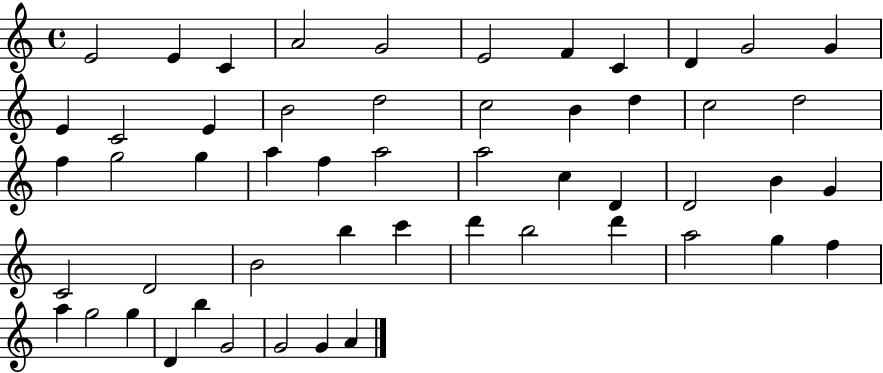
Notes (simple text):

E4/h E4/q C4/q A4/h G4/h E4/h F4/q C4/q D4/q G4/h G4/q E4/q C4/h E4/q B4/h D5/h C5/h B4/q D5/q C5/h D5/h F5/q G5/h G5/q A5/q F5/q A5/h A5/h C5/q D4/q D4/h B4/q G4/q C4/h D4/h B4/h B5/q C6/q D6/q B5/h D6/q A5/h G5/q F5/q A5/q G5/h G5/q D4/q B5/q G4/h G4/h G4/q A4/q